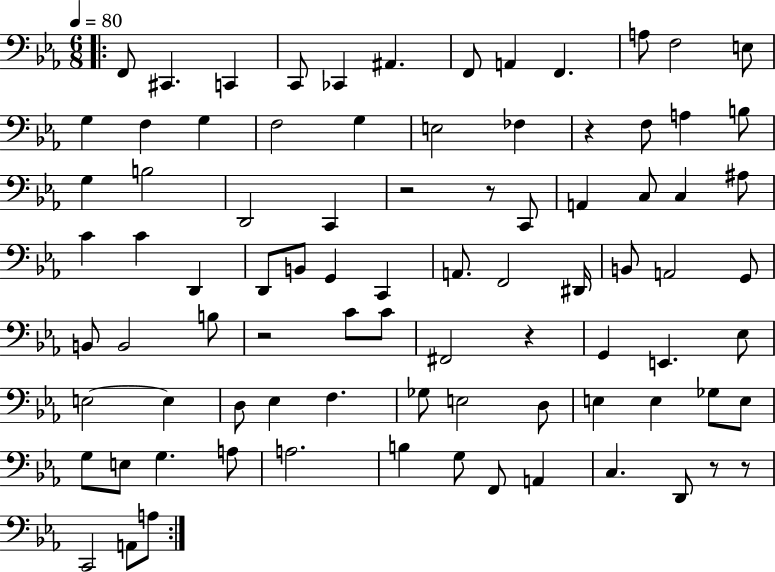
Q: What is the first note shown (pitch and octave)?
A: F2